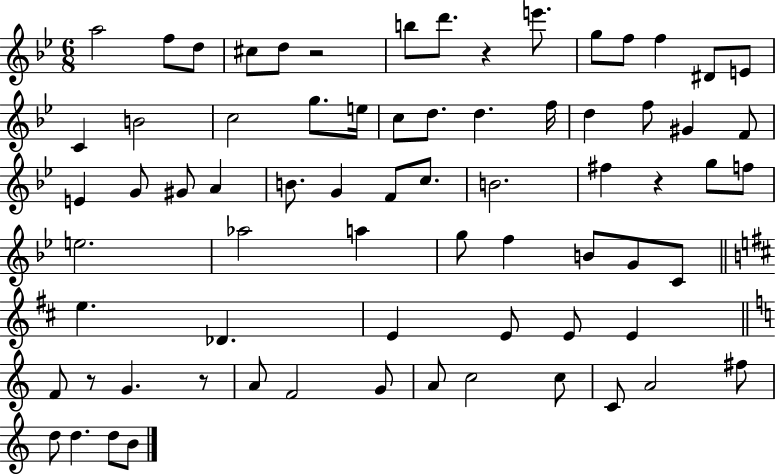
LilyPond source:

{
  \clef treble
  \numericTimeSignature
  \time 6/8
  \key bes \major
  a''2 f''8 d''8 | cis''8 d''8 r2 | b''8 d'''8. r4 e'''8. | g''8 f''8 f''4 dis'8 e'8 | \break c'4 b'2 | c''2 g''8. e''16 | c''8 d''8. d''4. f''16 | d''4 f''8 gis'4 f'8 | \break e'4 g'8 gis'8 a'4 | b'8. g'4 f'8 c''8. | b'2. | fis''4 r4 g''8 f''8 | \break e''2. | aes''2 a''4 | g''8 f''4 b'8 g'8 c'8 | \bar "||" \break \key d \major e''4. des'4. | e'4 e'8 e'8 e'4 | \bar "||" \break \key a \minor f'8 r8 g'4. r8 | a'8 f'2 g'8 | a'8 c''2 c''8 | c'8 a'2 fis''8 | \break d''8 d''4. d''8 b'8 | \bar "|."
}